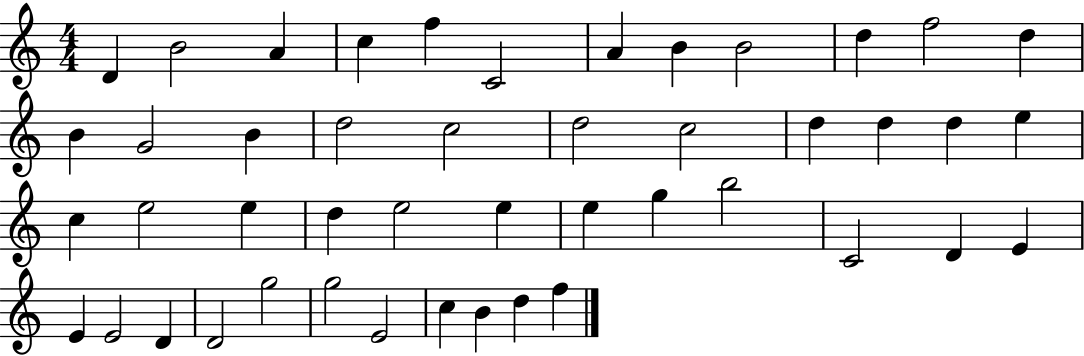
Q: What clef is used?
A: treble